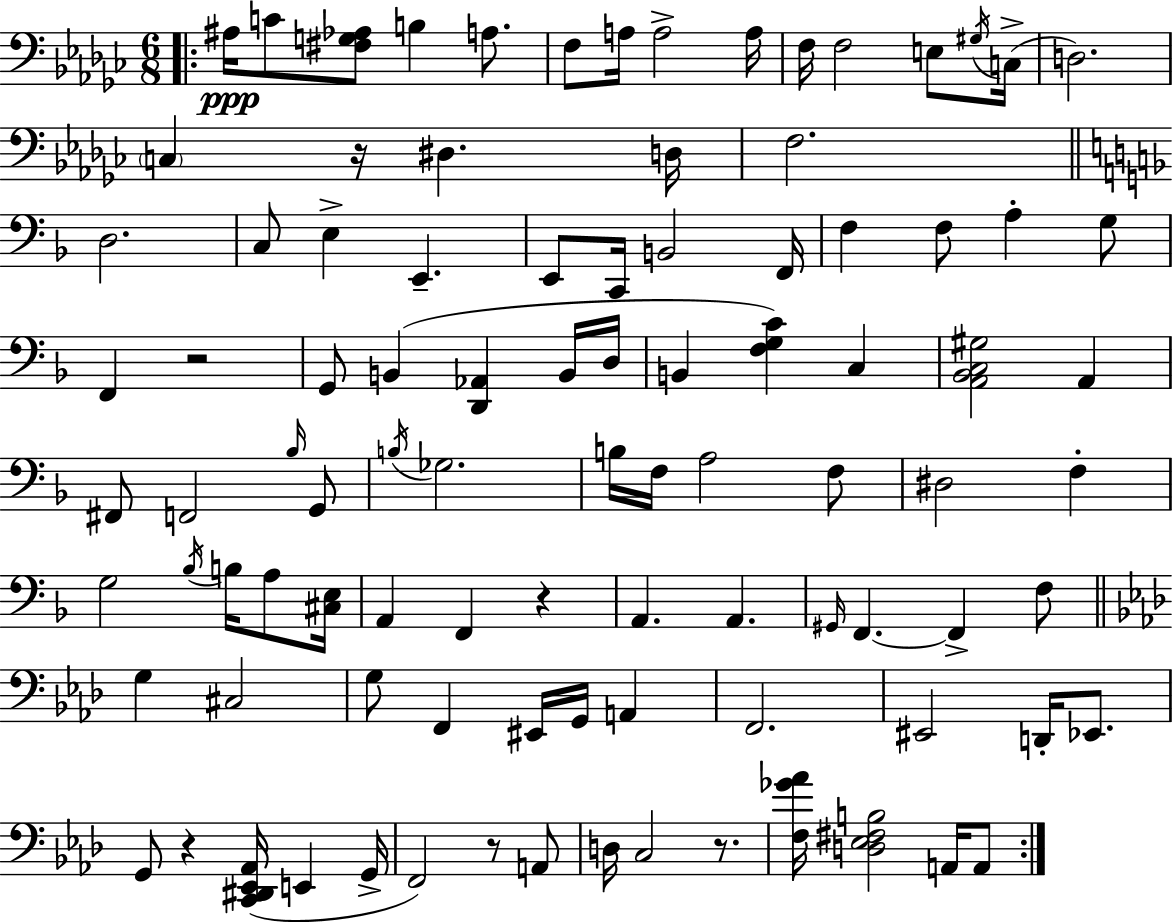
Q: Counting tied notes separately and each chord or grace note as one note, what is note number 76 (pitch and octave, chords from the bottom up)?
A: E#2